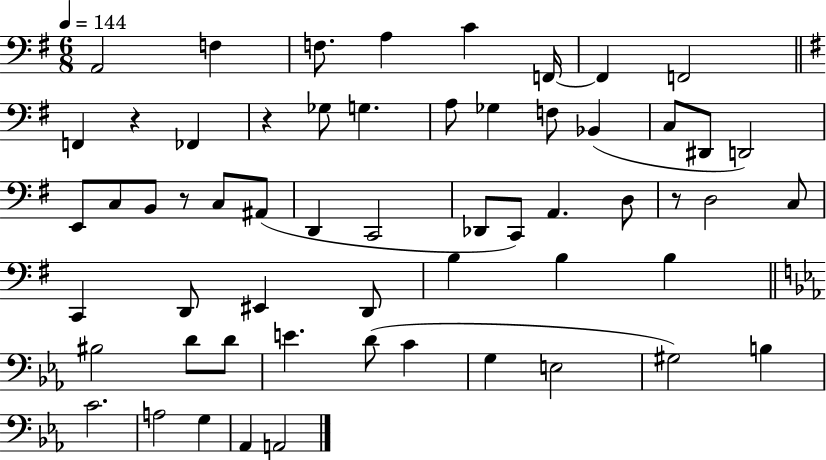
X:1
T:
M:6/8
L:1/8
Q:1/4=144
K:G clef=bass
A,,4 =F,2 | =F,3/2 A,2 C2 =F,,/2- | =F,,2 =F,,4 ||
K:Em clef=bass
=F,,2 z2 _F,,2 | z2 _G, =G,3 | A, _G,2 =F, (_B,,2 | C, ^D,, =D,,4) |
E,, C, B,, z C, (^A,, | D,,2 C,,4 | _D,, C,,) A,,3 =D, | z D,4 C, |
C,,2 D,, ^E,,2 D,, | B,2 B,2 B,2 ||
K:Cm clef=bass
^B,4 D D | =E3 (D C2 | G,2 =E,4 | ^G,4) =B,2 |
C6 | =A,4 G,2 | A,,2 =A,,4 |]